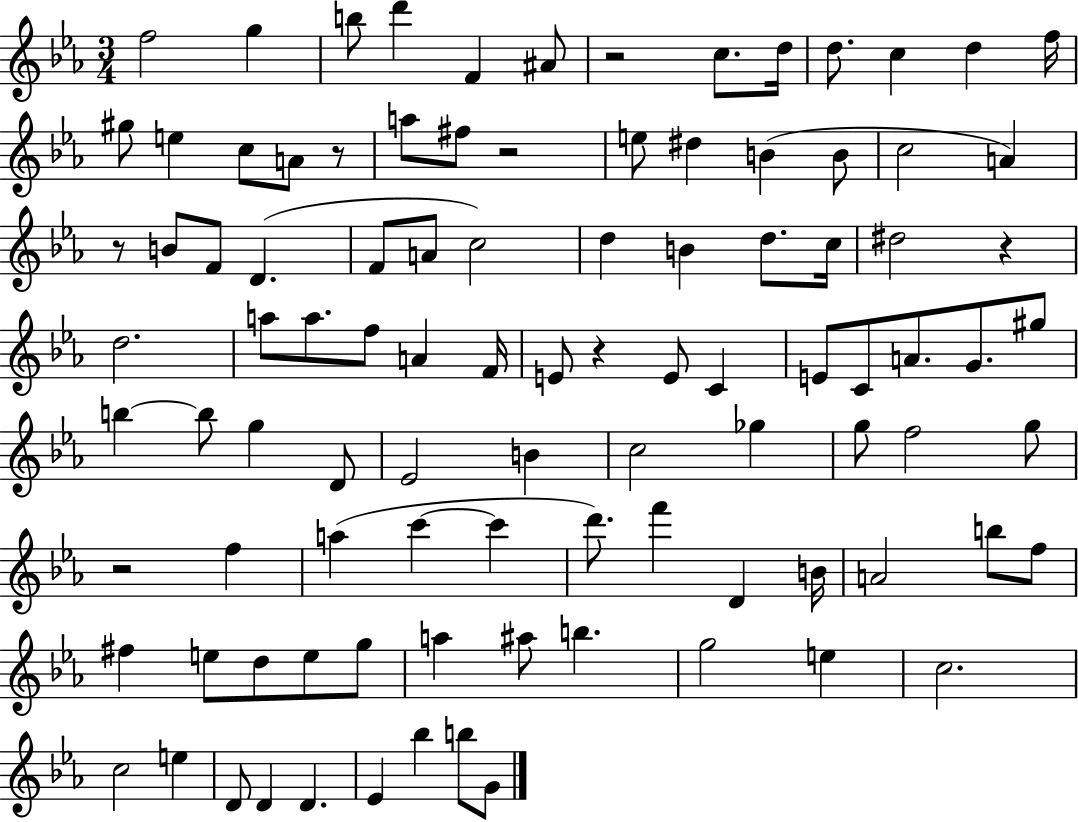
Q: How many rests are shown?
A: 7